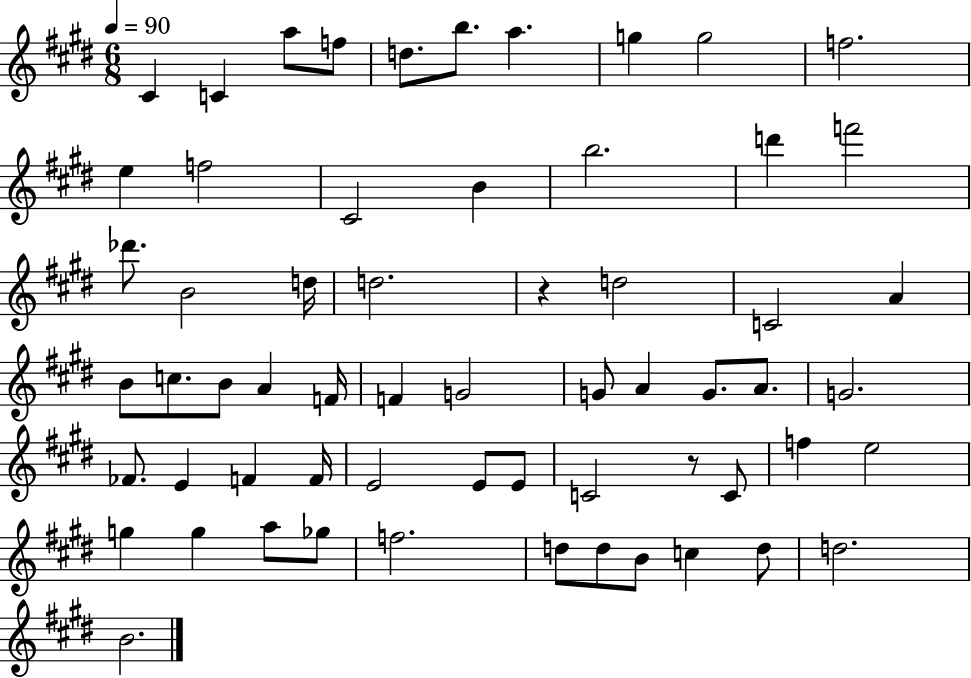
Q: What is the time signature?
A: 6/8